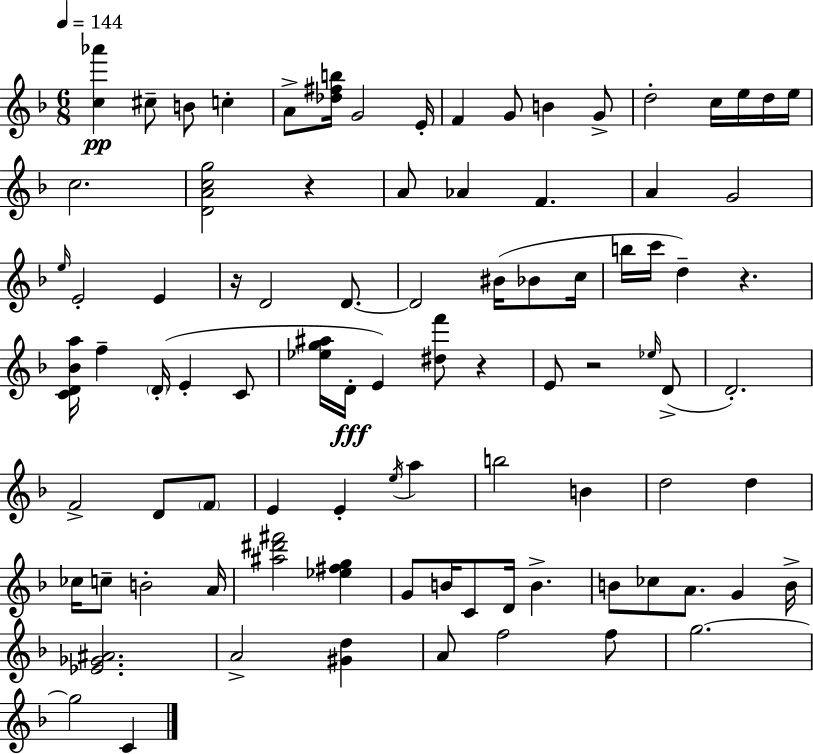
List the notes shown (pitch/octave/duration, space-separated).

[C5,Ab6]/q C#5/e B4/e C5/q A4/e [Db5,F#5,B5]/s G4/h E4/s F4/q G4/e B4/q G4/e D5/h C5/s E5/s D5/s E5/s C5/h. [D4,A4,C5,G5]/h R/q A4/e Ab4/q F4/q. A4/q G4/h {E5/s} E4/h E4/q R/s D4/h D4/e. D4/h B#4/s Bb4/e C5/s B5/s C6/s D5/q R/q. [C4,D4,Bb4,A5]/s F5/q D4/s E4/q C4/e [Eb5,G5,A#5]/s D4/s E4/q [D#5,F6]/e R/q E4/e R/h {Eb5/s} D4/e D4/h. F4/h D4/e F4/e E4/q E4/q {E5/s} A5/q B5/h B4/q D5/h D5/q Cb5/s C5/e B4/h A4/s [A#5,D#6,F#6]/h [Eb5,F#5,G5]/q G4/e B4/s C4/e D4/s B4/q. B4/e Cb5/e A4/e. G4/q B4/s [Eb4,Gb4,A#4]/h. A4/h [G#4,D5]/q A4/e F5/h F5/e G5/h. G5/h C4/q